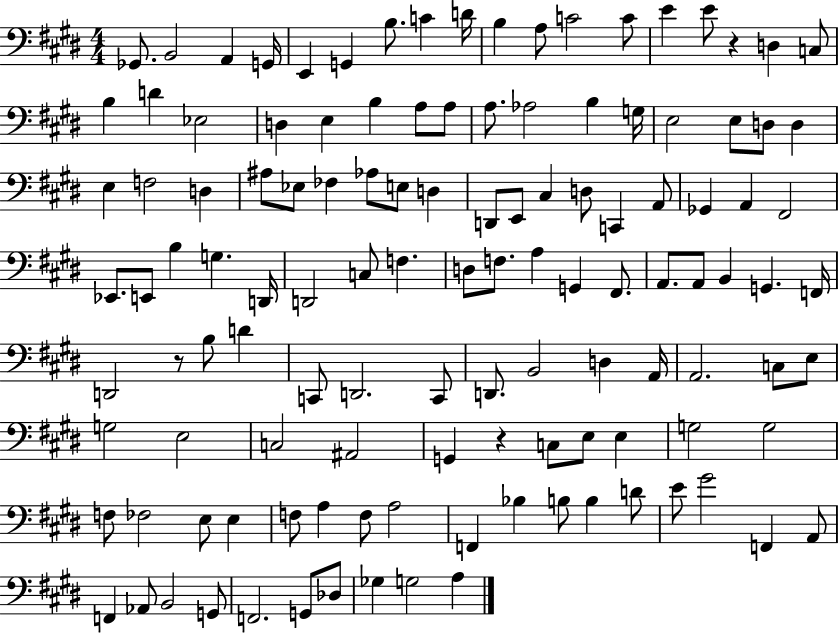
{
  \clef bass
  \numericTimeSignature
  \time 4/4
  \key e \major
  ges,8. b,2 a,4 g,16 | e,4 g,4 b8. c'4 d'16 | b4 a8 c'2 c'8 | e'4 e'8 r4 d4 c8 | \break b4 d'4 ees2 | d4 e4 b4 a8 a8 | a8. aes2 b4 g16 | e2 e8 d8 d4 | \break e4 f2 d4 | ais8 ees8 fes4 aes8 e8 d4 | d,8 e,8 cis4 d8 c,4 a,8 | ges,4 a,4 fis,2 | \break ees,8. e,8 b4 g4. d,16 | d,2 c8 f4. | d8 f8. a4 g,4 fis,8. | a,8. a,8 b,4 g,4. f,16 | \break d,2 r8 b8 d'4 | c,8 d,2. c,8 | d,8. b,2 d4 a,16 | a,2. c8 e8 | \break g2 e2 | c2 ais,2 | g,4 r4 c8 e8 e4 | g2 g2 | \break f8 fes2 e8 e4 | f8 a4 f8 a2 | f,4 bes4 b8 b4 d'8 | e'8 gis'2 f,4 a,8 | \break f,4 aes,8 b,2 g,8 | f,2. g,8 des8 | ges4 g2 a4 | \bar "|."
}